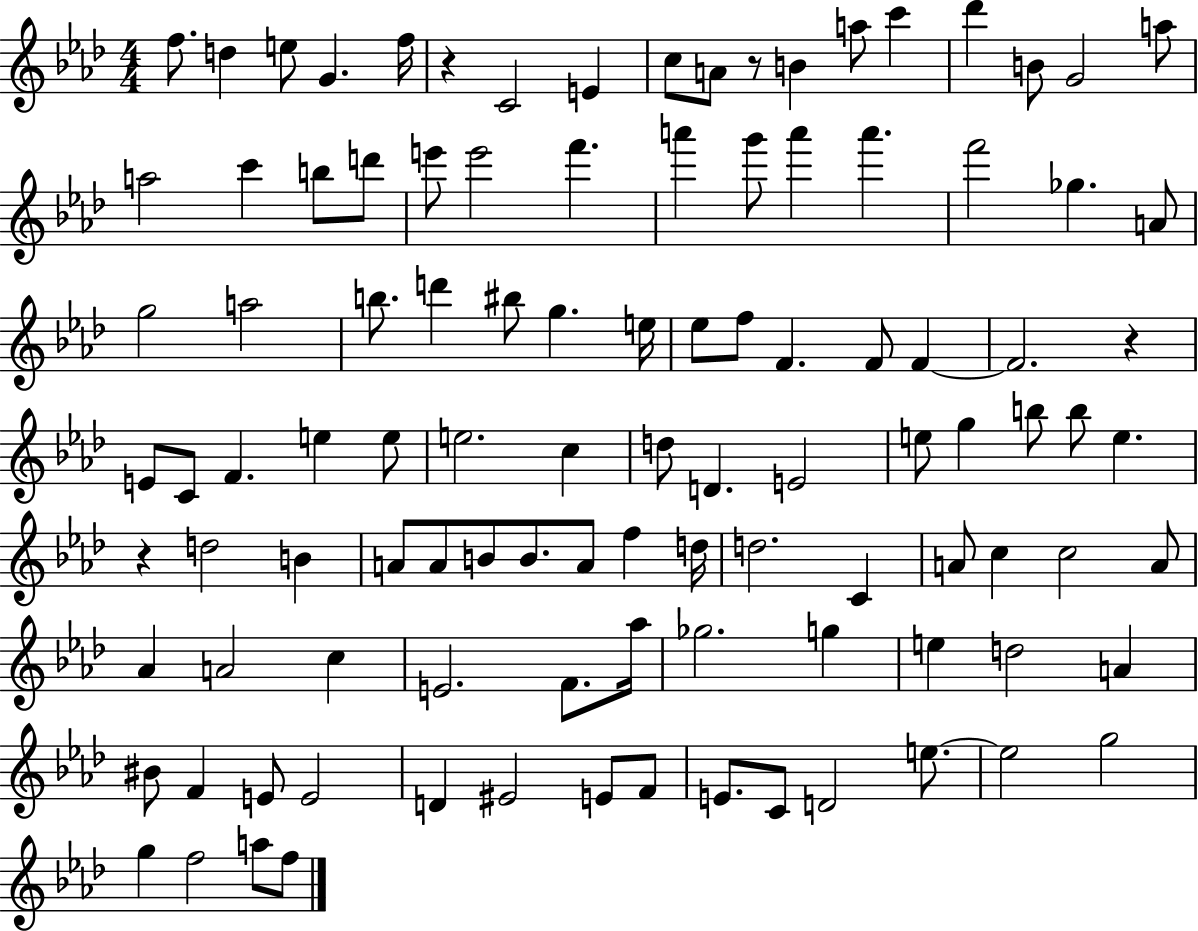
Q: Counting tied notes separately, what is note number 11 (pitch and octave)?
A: A5